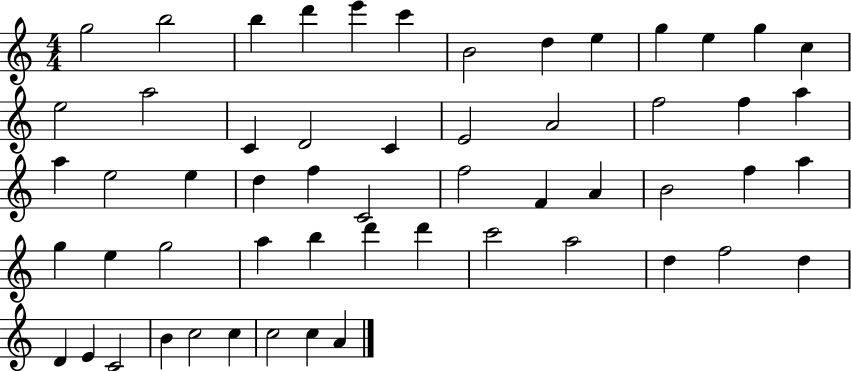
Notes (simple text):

G5/h B5/h B5/q D6/q E6/q C6/q B4/h D5/q E5/q G5/q E5/q G5/q C5/q E5/h A5/h C4/q D4/h C4/q E4/h A4/h F5/h F5/q A5/q A5/q E5/h E5/q D5/q F5/q C4/h F5/h F4/q A4/q B4/h F5/q A5/q G5/q E5/q G5/h A5/q B5/q D6/q D6/q C6/h A5/h D5/q F5/h D5/q D4/q E4/q C4/h B4/q C5/h C5/q C5/h C5/q A4/q